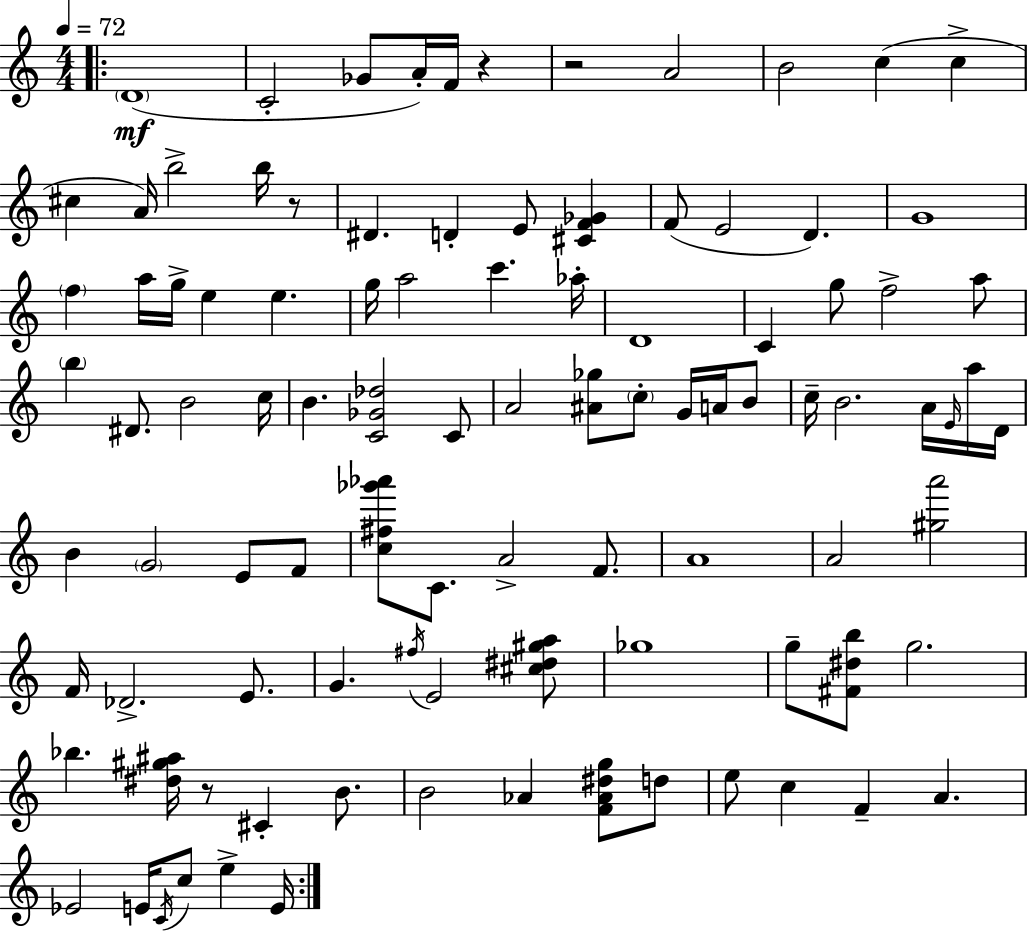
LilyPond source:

{
  \clef treble
  \numericTimeSignature
  \time 4/4
  \key c \major
  \tempo 4 = 72
  \repeat volta 2 { \bar ".|:" \parenthesize d'1(\mf | c'2-. ges'8 a'16-.) f'16 r4 | r2 a'2 | b'2 c''4( c''4-> | \break cis''4 a'16) b''2-> b''16 r8 | dis'4. d'4-. e'8 <cis' f' ges'>4 | f'8( e'2 d'4.) | g'1 | \break \parenthesize f''4 a''16 g''16-> e''4 e''4. | g''16 a''2 c'''4. aes''16-. | d'1 | c'4 g''8 f''2-> a''8 | \break \parenthesize b''4 dis'8. b'2 c''16 | b'4. <c' ges' des''>2 c'8 | a'2 <ais' ges''>8 \parenthesize c''8-. g'16 a'16 b'8 | c''16-- b'2. a'16 \grace { e'16 } a''16 d'16 | \break b'4 \parenthesize g'2 e'8 f'8 | <c'' fis'' ges''' aes'''>8 c'8. a'2-> f'8. | a'1 | a'2 <gis'' a'''>2 | \break f'16 des'2.-> e'8. | g'4. \acciaccatura { fis''16 } e'2 <cis'' dis'' gis'' a''>8 | ges''1 | g''8-- <fis' dis'' b''>8 g''2. | \break bes''4. <dis'' gis'' ais''>16 r8 cis'4-. b'8. | b'2 aes'4 <f' aes' dis'' g''>8 d''8 | e''8 c''4 f'4-- a'4. | ees'2 e'16 \acciaccatura { c'16 } c''8 e''4-> e'16 | \break }
}